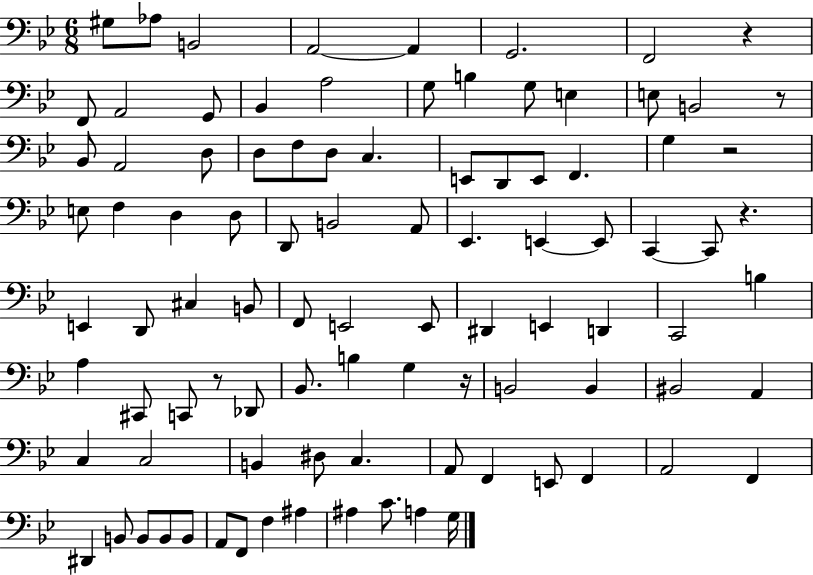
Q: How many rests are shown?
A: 6